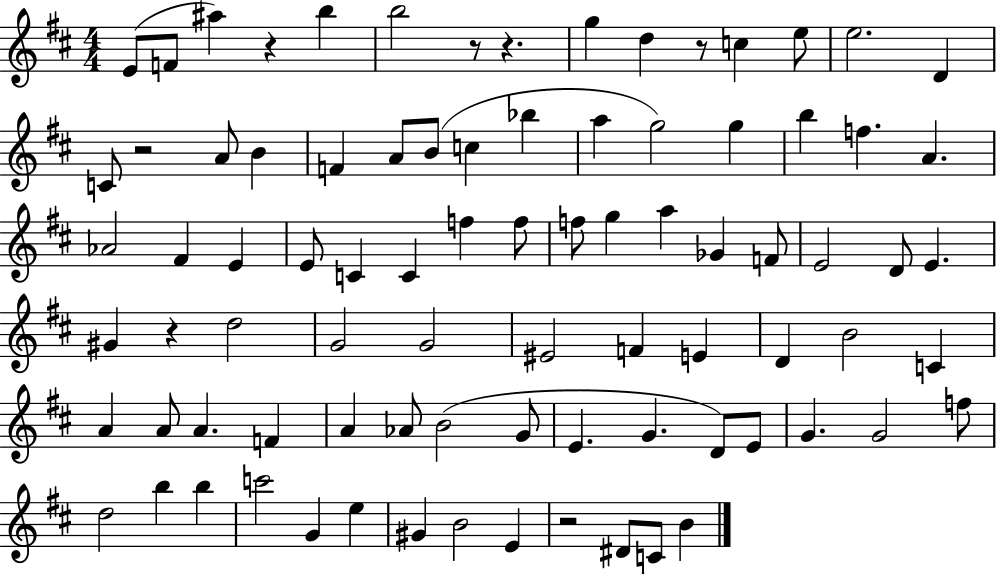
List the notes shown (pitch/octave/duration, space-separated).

E4/e F4/e A#5/q R/q B5/q B5/h R/e R/q. G5/q D5/q R/e C5/q E5/e E5/h. D4/q C4/e R/h A4/e B4/q F4/q A4/e B4/e C5/q Bb5/q A5/q G5/h G5/q B5/q F5/q. A4/q. Ab4/h F#4/q E4/q E4/e C4/q C4/q F5/q F5/e F5/e G5/q A5/q Gb4/q F4/e E4/h D4/e E4/q. G#4/q R/q D5/h G4/h G4/h E#4/h F4/q E4/q D4/q B4/h C4/q A4/q A4/e A4/q. F4/q A4/q Ab4/e B4/h G4/e E4/q. G4/q. D4/e E4/e G4/q. G4/h F5/e D5/h B5/q B5/q C6/h G4/q E5/q G#4/q B4/h E4/q R/h D#4/e C4/e B4/q